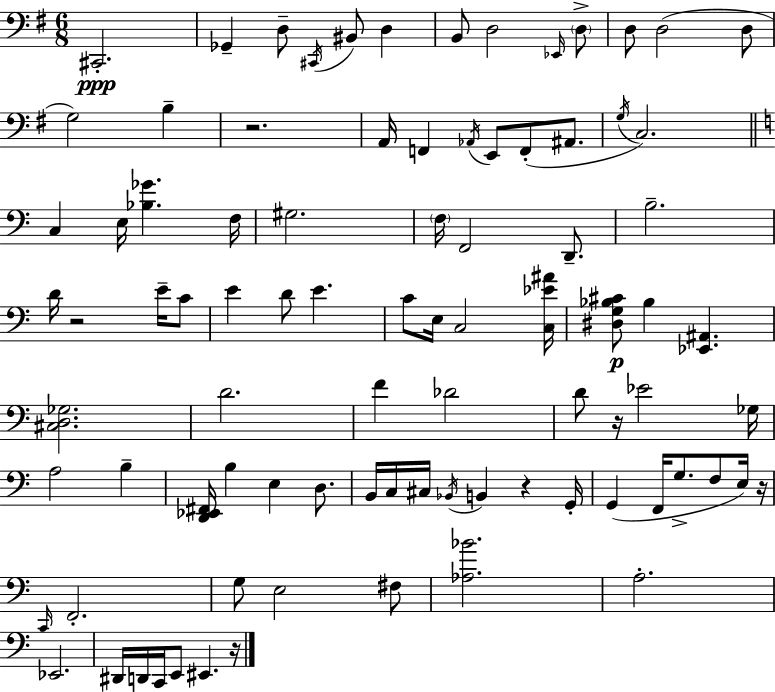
C#2/h. Gb2/q D3/e {C#2/s} B#2/e D3/q B2/e D3/h {Eb2/s} D3/e D3/e D3/h D3/e G3/h B3/q R/h. A2/s F2/q {Ab2/s} E2/e F2/e A#2/e. {G3/s} C3/h. C3/q E3/s [Bb3,Gb4]/q. F3/s G#3/h. F3/s F2/h D2/e. B3/h. D4/s R/h E4/s C4/e E4/q D4/e E4/q. C4/e E3/s C3/h [C3,Eb4,A#4]/s [D#3,G3,Bb3,C#4]/e Bb3/q [Eb2,A#2]/q. [C#3,D3,Gb3]/h. D4/h. F4/q Db4/h D4/e R/s Eb4/h Gb3/s A3/h B3/q [D2,Eb2,F#2]/s B3/q E3/q D3/e. B2/s C3/s C#3/s {Bb2/s} B2/q R/q G2/s G2/q F2/s G3/e. F3/e E3/s R/s {C2/s} F2/h. G3/e E3/h F#3/e [Ab3,Bb4]/h. A3/h. Eb2/h. D#2/s D2/s C2/s E2/e E#2/q. R/s